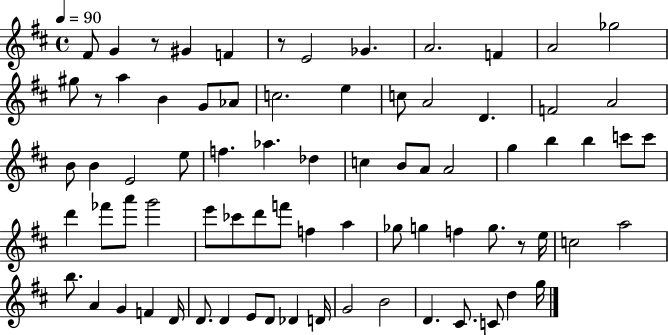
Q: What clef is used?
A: treble